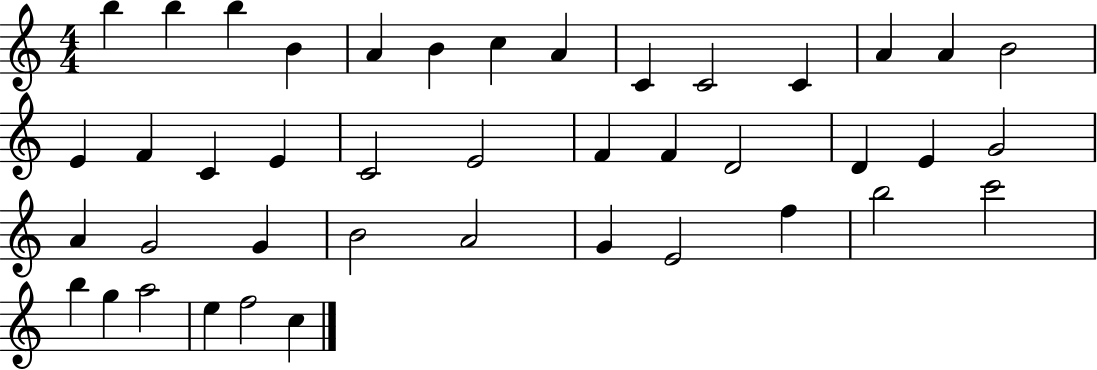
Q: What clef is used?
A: treble